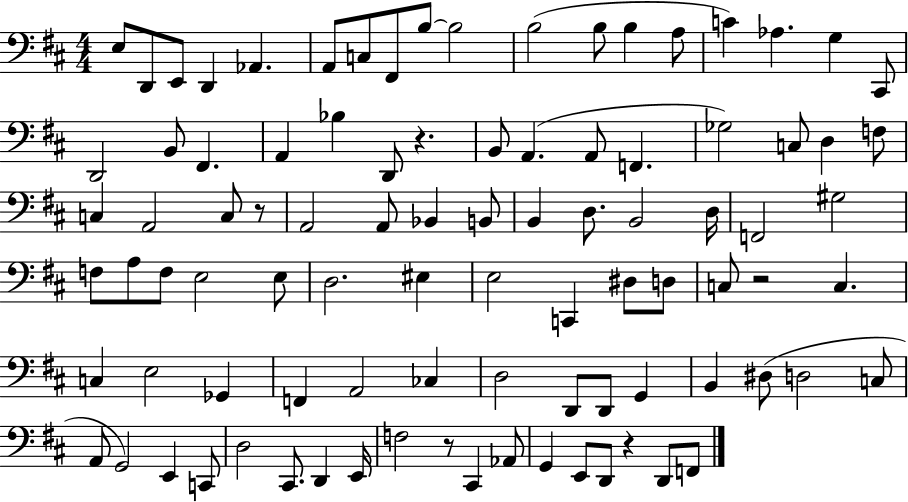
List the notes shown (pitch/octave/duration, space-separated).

E3/e D2/e E2/e D2/q Ab2/q. A2/e C3/e F#2/e B3/e B3/h B3/h B3/e B3/q A3/e C4/q Ab3/q. G3/q C#2/e D2/h B2/e F#2/q. A2/q Bb3/q D2/e R/q. B2/e A2/q. A2/e F2/q. Gb3/h C3/e D3/q F3/e C3/q A2/h C3/e R/e A2/h A2/e Bb2/q B2/e B2/q D3/e. B2/h D3/s F2/h G#3/h F3/e A3/e F3/e E3/h E3/e D3/h. E#3/q E3/h C2/q D#3/e D3/e C3/e R/h C3/q. C3/q E3/h Gb2/q F2/q A2/h Cb3/q D3/h D2/e D2/e G2/q B2/q D#3/e D3/h C3/e A2/e G2/h E2/q C2/e D3/h C#2/e. D2/q E2/s F3/h R/e C#2/q Ab2/e G2/q E2/e D2/e R/q D2/e F2/e